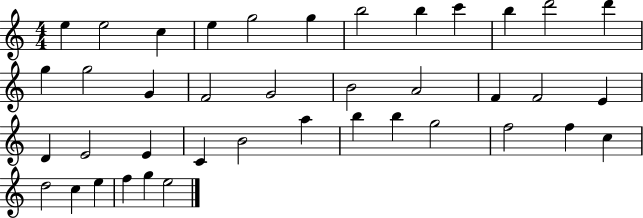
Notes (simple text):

E5/q E5/h C5/q E5/q G5/h G5/q B5/h B5/q C6/q B5/q D6/h D6/q G5/q G5/h G4/q F4/h G4/h B4/h A4/h F4/q F4/h E4/q D4/q E4/h E4/q C4/q B4/h A5/q B5/q B5/q G5/h F5/h F5/q C5/q D5/h C5/q E5/q F5/q G5/q E5/h